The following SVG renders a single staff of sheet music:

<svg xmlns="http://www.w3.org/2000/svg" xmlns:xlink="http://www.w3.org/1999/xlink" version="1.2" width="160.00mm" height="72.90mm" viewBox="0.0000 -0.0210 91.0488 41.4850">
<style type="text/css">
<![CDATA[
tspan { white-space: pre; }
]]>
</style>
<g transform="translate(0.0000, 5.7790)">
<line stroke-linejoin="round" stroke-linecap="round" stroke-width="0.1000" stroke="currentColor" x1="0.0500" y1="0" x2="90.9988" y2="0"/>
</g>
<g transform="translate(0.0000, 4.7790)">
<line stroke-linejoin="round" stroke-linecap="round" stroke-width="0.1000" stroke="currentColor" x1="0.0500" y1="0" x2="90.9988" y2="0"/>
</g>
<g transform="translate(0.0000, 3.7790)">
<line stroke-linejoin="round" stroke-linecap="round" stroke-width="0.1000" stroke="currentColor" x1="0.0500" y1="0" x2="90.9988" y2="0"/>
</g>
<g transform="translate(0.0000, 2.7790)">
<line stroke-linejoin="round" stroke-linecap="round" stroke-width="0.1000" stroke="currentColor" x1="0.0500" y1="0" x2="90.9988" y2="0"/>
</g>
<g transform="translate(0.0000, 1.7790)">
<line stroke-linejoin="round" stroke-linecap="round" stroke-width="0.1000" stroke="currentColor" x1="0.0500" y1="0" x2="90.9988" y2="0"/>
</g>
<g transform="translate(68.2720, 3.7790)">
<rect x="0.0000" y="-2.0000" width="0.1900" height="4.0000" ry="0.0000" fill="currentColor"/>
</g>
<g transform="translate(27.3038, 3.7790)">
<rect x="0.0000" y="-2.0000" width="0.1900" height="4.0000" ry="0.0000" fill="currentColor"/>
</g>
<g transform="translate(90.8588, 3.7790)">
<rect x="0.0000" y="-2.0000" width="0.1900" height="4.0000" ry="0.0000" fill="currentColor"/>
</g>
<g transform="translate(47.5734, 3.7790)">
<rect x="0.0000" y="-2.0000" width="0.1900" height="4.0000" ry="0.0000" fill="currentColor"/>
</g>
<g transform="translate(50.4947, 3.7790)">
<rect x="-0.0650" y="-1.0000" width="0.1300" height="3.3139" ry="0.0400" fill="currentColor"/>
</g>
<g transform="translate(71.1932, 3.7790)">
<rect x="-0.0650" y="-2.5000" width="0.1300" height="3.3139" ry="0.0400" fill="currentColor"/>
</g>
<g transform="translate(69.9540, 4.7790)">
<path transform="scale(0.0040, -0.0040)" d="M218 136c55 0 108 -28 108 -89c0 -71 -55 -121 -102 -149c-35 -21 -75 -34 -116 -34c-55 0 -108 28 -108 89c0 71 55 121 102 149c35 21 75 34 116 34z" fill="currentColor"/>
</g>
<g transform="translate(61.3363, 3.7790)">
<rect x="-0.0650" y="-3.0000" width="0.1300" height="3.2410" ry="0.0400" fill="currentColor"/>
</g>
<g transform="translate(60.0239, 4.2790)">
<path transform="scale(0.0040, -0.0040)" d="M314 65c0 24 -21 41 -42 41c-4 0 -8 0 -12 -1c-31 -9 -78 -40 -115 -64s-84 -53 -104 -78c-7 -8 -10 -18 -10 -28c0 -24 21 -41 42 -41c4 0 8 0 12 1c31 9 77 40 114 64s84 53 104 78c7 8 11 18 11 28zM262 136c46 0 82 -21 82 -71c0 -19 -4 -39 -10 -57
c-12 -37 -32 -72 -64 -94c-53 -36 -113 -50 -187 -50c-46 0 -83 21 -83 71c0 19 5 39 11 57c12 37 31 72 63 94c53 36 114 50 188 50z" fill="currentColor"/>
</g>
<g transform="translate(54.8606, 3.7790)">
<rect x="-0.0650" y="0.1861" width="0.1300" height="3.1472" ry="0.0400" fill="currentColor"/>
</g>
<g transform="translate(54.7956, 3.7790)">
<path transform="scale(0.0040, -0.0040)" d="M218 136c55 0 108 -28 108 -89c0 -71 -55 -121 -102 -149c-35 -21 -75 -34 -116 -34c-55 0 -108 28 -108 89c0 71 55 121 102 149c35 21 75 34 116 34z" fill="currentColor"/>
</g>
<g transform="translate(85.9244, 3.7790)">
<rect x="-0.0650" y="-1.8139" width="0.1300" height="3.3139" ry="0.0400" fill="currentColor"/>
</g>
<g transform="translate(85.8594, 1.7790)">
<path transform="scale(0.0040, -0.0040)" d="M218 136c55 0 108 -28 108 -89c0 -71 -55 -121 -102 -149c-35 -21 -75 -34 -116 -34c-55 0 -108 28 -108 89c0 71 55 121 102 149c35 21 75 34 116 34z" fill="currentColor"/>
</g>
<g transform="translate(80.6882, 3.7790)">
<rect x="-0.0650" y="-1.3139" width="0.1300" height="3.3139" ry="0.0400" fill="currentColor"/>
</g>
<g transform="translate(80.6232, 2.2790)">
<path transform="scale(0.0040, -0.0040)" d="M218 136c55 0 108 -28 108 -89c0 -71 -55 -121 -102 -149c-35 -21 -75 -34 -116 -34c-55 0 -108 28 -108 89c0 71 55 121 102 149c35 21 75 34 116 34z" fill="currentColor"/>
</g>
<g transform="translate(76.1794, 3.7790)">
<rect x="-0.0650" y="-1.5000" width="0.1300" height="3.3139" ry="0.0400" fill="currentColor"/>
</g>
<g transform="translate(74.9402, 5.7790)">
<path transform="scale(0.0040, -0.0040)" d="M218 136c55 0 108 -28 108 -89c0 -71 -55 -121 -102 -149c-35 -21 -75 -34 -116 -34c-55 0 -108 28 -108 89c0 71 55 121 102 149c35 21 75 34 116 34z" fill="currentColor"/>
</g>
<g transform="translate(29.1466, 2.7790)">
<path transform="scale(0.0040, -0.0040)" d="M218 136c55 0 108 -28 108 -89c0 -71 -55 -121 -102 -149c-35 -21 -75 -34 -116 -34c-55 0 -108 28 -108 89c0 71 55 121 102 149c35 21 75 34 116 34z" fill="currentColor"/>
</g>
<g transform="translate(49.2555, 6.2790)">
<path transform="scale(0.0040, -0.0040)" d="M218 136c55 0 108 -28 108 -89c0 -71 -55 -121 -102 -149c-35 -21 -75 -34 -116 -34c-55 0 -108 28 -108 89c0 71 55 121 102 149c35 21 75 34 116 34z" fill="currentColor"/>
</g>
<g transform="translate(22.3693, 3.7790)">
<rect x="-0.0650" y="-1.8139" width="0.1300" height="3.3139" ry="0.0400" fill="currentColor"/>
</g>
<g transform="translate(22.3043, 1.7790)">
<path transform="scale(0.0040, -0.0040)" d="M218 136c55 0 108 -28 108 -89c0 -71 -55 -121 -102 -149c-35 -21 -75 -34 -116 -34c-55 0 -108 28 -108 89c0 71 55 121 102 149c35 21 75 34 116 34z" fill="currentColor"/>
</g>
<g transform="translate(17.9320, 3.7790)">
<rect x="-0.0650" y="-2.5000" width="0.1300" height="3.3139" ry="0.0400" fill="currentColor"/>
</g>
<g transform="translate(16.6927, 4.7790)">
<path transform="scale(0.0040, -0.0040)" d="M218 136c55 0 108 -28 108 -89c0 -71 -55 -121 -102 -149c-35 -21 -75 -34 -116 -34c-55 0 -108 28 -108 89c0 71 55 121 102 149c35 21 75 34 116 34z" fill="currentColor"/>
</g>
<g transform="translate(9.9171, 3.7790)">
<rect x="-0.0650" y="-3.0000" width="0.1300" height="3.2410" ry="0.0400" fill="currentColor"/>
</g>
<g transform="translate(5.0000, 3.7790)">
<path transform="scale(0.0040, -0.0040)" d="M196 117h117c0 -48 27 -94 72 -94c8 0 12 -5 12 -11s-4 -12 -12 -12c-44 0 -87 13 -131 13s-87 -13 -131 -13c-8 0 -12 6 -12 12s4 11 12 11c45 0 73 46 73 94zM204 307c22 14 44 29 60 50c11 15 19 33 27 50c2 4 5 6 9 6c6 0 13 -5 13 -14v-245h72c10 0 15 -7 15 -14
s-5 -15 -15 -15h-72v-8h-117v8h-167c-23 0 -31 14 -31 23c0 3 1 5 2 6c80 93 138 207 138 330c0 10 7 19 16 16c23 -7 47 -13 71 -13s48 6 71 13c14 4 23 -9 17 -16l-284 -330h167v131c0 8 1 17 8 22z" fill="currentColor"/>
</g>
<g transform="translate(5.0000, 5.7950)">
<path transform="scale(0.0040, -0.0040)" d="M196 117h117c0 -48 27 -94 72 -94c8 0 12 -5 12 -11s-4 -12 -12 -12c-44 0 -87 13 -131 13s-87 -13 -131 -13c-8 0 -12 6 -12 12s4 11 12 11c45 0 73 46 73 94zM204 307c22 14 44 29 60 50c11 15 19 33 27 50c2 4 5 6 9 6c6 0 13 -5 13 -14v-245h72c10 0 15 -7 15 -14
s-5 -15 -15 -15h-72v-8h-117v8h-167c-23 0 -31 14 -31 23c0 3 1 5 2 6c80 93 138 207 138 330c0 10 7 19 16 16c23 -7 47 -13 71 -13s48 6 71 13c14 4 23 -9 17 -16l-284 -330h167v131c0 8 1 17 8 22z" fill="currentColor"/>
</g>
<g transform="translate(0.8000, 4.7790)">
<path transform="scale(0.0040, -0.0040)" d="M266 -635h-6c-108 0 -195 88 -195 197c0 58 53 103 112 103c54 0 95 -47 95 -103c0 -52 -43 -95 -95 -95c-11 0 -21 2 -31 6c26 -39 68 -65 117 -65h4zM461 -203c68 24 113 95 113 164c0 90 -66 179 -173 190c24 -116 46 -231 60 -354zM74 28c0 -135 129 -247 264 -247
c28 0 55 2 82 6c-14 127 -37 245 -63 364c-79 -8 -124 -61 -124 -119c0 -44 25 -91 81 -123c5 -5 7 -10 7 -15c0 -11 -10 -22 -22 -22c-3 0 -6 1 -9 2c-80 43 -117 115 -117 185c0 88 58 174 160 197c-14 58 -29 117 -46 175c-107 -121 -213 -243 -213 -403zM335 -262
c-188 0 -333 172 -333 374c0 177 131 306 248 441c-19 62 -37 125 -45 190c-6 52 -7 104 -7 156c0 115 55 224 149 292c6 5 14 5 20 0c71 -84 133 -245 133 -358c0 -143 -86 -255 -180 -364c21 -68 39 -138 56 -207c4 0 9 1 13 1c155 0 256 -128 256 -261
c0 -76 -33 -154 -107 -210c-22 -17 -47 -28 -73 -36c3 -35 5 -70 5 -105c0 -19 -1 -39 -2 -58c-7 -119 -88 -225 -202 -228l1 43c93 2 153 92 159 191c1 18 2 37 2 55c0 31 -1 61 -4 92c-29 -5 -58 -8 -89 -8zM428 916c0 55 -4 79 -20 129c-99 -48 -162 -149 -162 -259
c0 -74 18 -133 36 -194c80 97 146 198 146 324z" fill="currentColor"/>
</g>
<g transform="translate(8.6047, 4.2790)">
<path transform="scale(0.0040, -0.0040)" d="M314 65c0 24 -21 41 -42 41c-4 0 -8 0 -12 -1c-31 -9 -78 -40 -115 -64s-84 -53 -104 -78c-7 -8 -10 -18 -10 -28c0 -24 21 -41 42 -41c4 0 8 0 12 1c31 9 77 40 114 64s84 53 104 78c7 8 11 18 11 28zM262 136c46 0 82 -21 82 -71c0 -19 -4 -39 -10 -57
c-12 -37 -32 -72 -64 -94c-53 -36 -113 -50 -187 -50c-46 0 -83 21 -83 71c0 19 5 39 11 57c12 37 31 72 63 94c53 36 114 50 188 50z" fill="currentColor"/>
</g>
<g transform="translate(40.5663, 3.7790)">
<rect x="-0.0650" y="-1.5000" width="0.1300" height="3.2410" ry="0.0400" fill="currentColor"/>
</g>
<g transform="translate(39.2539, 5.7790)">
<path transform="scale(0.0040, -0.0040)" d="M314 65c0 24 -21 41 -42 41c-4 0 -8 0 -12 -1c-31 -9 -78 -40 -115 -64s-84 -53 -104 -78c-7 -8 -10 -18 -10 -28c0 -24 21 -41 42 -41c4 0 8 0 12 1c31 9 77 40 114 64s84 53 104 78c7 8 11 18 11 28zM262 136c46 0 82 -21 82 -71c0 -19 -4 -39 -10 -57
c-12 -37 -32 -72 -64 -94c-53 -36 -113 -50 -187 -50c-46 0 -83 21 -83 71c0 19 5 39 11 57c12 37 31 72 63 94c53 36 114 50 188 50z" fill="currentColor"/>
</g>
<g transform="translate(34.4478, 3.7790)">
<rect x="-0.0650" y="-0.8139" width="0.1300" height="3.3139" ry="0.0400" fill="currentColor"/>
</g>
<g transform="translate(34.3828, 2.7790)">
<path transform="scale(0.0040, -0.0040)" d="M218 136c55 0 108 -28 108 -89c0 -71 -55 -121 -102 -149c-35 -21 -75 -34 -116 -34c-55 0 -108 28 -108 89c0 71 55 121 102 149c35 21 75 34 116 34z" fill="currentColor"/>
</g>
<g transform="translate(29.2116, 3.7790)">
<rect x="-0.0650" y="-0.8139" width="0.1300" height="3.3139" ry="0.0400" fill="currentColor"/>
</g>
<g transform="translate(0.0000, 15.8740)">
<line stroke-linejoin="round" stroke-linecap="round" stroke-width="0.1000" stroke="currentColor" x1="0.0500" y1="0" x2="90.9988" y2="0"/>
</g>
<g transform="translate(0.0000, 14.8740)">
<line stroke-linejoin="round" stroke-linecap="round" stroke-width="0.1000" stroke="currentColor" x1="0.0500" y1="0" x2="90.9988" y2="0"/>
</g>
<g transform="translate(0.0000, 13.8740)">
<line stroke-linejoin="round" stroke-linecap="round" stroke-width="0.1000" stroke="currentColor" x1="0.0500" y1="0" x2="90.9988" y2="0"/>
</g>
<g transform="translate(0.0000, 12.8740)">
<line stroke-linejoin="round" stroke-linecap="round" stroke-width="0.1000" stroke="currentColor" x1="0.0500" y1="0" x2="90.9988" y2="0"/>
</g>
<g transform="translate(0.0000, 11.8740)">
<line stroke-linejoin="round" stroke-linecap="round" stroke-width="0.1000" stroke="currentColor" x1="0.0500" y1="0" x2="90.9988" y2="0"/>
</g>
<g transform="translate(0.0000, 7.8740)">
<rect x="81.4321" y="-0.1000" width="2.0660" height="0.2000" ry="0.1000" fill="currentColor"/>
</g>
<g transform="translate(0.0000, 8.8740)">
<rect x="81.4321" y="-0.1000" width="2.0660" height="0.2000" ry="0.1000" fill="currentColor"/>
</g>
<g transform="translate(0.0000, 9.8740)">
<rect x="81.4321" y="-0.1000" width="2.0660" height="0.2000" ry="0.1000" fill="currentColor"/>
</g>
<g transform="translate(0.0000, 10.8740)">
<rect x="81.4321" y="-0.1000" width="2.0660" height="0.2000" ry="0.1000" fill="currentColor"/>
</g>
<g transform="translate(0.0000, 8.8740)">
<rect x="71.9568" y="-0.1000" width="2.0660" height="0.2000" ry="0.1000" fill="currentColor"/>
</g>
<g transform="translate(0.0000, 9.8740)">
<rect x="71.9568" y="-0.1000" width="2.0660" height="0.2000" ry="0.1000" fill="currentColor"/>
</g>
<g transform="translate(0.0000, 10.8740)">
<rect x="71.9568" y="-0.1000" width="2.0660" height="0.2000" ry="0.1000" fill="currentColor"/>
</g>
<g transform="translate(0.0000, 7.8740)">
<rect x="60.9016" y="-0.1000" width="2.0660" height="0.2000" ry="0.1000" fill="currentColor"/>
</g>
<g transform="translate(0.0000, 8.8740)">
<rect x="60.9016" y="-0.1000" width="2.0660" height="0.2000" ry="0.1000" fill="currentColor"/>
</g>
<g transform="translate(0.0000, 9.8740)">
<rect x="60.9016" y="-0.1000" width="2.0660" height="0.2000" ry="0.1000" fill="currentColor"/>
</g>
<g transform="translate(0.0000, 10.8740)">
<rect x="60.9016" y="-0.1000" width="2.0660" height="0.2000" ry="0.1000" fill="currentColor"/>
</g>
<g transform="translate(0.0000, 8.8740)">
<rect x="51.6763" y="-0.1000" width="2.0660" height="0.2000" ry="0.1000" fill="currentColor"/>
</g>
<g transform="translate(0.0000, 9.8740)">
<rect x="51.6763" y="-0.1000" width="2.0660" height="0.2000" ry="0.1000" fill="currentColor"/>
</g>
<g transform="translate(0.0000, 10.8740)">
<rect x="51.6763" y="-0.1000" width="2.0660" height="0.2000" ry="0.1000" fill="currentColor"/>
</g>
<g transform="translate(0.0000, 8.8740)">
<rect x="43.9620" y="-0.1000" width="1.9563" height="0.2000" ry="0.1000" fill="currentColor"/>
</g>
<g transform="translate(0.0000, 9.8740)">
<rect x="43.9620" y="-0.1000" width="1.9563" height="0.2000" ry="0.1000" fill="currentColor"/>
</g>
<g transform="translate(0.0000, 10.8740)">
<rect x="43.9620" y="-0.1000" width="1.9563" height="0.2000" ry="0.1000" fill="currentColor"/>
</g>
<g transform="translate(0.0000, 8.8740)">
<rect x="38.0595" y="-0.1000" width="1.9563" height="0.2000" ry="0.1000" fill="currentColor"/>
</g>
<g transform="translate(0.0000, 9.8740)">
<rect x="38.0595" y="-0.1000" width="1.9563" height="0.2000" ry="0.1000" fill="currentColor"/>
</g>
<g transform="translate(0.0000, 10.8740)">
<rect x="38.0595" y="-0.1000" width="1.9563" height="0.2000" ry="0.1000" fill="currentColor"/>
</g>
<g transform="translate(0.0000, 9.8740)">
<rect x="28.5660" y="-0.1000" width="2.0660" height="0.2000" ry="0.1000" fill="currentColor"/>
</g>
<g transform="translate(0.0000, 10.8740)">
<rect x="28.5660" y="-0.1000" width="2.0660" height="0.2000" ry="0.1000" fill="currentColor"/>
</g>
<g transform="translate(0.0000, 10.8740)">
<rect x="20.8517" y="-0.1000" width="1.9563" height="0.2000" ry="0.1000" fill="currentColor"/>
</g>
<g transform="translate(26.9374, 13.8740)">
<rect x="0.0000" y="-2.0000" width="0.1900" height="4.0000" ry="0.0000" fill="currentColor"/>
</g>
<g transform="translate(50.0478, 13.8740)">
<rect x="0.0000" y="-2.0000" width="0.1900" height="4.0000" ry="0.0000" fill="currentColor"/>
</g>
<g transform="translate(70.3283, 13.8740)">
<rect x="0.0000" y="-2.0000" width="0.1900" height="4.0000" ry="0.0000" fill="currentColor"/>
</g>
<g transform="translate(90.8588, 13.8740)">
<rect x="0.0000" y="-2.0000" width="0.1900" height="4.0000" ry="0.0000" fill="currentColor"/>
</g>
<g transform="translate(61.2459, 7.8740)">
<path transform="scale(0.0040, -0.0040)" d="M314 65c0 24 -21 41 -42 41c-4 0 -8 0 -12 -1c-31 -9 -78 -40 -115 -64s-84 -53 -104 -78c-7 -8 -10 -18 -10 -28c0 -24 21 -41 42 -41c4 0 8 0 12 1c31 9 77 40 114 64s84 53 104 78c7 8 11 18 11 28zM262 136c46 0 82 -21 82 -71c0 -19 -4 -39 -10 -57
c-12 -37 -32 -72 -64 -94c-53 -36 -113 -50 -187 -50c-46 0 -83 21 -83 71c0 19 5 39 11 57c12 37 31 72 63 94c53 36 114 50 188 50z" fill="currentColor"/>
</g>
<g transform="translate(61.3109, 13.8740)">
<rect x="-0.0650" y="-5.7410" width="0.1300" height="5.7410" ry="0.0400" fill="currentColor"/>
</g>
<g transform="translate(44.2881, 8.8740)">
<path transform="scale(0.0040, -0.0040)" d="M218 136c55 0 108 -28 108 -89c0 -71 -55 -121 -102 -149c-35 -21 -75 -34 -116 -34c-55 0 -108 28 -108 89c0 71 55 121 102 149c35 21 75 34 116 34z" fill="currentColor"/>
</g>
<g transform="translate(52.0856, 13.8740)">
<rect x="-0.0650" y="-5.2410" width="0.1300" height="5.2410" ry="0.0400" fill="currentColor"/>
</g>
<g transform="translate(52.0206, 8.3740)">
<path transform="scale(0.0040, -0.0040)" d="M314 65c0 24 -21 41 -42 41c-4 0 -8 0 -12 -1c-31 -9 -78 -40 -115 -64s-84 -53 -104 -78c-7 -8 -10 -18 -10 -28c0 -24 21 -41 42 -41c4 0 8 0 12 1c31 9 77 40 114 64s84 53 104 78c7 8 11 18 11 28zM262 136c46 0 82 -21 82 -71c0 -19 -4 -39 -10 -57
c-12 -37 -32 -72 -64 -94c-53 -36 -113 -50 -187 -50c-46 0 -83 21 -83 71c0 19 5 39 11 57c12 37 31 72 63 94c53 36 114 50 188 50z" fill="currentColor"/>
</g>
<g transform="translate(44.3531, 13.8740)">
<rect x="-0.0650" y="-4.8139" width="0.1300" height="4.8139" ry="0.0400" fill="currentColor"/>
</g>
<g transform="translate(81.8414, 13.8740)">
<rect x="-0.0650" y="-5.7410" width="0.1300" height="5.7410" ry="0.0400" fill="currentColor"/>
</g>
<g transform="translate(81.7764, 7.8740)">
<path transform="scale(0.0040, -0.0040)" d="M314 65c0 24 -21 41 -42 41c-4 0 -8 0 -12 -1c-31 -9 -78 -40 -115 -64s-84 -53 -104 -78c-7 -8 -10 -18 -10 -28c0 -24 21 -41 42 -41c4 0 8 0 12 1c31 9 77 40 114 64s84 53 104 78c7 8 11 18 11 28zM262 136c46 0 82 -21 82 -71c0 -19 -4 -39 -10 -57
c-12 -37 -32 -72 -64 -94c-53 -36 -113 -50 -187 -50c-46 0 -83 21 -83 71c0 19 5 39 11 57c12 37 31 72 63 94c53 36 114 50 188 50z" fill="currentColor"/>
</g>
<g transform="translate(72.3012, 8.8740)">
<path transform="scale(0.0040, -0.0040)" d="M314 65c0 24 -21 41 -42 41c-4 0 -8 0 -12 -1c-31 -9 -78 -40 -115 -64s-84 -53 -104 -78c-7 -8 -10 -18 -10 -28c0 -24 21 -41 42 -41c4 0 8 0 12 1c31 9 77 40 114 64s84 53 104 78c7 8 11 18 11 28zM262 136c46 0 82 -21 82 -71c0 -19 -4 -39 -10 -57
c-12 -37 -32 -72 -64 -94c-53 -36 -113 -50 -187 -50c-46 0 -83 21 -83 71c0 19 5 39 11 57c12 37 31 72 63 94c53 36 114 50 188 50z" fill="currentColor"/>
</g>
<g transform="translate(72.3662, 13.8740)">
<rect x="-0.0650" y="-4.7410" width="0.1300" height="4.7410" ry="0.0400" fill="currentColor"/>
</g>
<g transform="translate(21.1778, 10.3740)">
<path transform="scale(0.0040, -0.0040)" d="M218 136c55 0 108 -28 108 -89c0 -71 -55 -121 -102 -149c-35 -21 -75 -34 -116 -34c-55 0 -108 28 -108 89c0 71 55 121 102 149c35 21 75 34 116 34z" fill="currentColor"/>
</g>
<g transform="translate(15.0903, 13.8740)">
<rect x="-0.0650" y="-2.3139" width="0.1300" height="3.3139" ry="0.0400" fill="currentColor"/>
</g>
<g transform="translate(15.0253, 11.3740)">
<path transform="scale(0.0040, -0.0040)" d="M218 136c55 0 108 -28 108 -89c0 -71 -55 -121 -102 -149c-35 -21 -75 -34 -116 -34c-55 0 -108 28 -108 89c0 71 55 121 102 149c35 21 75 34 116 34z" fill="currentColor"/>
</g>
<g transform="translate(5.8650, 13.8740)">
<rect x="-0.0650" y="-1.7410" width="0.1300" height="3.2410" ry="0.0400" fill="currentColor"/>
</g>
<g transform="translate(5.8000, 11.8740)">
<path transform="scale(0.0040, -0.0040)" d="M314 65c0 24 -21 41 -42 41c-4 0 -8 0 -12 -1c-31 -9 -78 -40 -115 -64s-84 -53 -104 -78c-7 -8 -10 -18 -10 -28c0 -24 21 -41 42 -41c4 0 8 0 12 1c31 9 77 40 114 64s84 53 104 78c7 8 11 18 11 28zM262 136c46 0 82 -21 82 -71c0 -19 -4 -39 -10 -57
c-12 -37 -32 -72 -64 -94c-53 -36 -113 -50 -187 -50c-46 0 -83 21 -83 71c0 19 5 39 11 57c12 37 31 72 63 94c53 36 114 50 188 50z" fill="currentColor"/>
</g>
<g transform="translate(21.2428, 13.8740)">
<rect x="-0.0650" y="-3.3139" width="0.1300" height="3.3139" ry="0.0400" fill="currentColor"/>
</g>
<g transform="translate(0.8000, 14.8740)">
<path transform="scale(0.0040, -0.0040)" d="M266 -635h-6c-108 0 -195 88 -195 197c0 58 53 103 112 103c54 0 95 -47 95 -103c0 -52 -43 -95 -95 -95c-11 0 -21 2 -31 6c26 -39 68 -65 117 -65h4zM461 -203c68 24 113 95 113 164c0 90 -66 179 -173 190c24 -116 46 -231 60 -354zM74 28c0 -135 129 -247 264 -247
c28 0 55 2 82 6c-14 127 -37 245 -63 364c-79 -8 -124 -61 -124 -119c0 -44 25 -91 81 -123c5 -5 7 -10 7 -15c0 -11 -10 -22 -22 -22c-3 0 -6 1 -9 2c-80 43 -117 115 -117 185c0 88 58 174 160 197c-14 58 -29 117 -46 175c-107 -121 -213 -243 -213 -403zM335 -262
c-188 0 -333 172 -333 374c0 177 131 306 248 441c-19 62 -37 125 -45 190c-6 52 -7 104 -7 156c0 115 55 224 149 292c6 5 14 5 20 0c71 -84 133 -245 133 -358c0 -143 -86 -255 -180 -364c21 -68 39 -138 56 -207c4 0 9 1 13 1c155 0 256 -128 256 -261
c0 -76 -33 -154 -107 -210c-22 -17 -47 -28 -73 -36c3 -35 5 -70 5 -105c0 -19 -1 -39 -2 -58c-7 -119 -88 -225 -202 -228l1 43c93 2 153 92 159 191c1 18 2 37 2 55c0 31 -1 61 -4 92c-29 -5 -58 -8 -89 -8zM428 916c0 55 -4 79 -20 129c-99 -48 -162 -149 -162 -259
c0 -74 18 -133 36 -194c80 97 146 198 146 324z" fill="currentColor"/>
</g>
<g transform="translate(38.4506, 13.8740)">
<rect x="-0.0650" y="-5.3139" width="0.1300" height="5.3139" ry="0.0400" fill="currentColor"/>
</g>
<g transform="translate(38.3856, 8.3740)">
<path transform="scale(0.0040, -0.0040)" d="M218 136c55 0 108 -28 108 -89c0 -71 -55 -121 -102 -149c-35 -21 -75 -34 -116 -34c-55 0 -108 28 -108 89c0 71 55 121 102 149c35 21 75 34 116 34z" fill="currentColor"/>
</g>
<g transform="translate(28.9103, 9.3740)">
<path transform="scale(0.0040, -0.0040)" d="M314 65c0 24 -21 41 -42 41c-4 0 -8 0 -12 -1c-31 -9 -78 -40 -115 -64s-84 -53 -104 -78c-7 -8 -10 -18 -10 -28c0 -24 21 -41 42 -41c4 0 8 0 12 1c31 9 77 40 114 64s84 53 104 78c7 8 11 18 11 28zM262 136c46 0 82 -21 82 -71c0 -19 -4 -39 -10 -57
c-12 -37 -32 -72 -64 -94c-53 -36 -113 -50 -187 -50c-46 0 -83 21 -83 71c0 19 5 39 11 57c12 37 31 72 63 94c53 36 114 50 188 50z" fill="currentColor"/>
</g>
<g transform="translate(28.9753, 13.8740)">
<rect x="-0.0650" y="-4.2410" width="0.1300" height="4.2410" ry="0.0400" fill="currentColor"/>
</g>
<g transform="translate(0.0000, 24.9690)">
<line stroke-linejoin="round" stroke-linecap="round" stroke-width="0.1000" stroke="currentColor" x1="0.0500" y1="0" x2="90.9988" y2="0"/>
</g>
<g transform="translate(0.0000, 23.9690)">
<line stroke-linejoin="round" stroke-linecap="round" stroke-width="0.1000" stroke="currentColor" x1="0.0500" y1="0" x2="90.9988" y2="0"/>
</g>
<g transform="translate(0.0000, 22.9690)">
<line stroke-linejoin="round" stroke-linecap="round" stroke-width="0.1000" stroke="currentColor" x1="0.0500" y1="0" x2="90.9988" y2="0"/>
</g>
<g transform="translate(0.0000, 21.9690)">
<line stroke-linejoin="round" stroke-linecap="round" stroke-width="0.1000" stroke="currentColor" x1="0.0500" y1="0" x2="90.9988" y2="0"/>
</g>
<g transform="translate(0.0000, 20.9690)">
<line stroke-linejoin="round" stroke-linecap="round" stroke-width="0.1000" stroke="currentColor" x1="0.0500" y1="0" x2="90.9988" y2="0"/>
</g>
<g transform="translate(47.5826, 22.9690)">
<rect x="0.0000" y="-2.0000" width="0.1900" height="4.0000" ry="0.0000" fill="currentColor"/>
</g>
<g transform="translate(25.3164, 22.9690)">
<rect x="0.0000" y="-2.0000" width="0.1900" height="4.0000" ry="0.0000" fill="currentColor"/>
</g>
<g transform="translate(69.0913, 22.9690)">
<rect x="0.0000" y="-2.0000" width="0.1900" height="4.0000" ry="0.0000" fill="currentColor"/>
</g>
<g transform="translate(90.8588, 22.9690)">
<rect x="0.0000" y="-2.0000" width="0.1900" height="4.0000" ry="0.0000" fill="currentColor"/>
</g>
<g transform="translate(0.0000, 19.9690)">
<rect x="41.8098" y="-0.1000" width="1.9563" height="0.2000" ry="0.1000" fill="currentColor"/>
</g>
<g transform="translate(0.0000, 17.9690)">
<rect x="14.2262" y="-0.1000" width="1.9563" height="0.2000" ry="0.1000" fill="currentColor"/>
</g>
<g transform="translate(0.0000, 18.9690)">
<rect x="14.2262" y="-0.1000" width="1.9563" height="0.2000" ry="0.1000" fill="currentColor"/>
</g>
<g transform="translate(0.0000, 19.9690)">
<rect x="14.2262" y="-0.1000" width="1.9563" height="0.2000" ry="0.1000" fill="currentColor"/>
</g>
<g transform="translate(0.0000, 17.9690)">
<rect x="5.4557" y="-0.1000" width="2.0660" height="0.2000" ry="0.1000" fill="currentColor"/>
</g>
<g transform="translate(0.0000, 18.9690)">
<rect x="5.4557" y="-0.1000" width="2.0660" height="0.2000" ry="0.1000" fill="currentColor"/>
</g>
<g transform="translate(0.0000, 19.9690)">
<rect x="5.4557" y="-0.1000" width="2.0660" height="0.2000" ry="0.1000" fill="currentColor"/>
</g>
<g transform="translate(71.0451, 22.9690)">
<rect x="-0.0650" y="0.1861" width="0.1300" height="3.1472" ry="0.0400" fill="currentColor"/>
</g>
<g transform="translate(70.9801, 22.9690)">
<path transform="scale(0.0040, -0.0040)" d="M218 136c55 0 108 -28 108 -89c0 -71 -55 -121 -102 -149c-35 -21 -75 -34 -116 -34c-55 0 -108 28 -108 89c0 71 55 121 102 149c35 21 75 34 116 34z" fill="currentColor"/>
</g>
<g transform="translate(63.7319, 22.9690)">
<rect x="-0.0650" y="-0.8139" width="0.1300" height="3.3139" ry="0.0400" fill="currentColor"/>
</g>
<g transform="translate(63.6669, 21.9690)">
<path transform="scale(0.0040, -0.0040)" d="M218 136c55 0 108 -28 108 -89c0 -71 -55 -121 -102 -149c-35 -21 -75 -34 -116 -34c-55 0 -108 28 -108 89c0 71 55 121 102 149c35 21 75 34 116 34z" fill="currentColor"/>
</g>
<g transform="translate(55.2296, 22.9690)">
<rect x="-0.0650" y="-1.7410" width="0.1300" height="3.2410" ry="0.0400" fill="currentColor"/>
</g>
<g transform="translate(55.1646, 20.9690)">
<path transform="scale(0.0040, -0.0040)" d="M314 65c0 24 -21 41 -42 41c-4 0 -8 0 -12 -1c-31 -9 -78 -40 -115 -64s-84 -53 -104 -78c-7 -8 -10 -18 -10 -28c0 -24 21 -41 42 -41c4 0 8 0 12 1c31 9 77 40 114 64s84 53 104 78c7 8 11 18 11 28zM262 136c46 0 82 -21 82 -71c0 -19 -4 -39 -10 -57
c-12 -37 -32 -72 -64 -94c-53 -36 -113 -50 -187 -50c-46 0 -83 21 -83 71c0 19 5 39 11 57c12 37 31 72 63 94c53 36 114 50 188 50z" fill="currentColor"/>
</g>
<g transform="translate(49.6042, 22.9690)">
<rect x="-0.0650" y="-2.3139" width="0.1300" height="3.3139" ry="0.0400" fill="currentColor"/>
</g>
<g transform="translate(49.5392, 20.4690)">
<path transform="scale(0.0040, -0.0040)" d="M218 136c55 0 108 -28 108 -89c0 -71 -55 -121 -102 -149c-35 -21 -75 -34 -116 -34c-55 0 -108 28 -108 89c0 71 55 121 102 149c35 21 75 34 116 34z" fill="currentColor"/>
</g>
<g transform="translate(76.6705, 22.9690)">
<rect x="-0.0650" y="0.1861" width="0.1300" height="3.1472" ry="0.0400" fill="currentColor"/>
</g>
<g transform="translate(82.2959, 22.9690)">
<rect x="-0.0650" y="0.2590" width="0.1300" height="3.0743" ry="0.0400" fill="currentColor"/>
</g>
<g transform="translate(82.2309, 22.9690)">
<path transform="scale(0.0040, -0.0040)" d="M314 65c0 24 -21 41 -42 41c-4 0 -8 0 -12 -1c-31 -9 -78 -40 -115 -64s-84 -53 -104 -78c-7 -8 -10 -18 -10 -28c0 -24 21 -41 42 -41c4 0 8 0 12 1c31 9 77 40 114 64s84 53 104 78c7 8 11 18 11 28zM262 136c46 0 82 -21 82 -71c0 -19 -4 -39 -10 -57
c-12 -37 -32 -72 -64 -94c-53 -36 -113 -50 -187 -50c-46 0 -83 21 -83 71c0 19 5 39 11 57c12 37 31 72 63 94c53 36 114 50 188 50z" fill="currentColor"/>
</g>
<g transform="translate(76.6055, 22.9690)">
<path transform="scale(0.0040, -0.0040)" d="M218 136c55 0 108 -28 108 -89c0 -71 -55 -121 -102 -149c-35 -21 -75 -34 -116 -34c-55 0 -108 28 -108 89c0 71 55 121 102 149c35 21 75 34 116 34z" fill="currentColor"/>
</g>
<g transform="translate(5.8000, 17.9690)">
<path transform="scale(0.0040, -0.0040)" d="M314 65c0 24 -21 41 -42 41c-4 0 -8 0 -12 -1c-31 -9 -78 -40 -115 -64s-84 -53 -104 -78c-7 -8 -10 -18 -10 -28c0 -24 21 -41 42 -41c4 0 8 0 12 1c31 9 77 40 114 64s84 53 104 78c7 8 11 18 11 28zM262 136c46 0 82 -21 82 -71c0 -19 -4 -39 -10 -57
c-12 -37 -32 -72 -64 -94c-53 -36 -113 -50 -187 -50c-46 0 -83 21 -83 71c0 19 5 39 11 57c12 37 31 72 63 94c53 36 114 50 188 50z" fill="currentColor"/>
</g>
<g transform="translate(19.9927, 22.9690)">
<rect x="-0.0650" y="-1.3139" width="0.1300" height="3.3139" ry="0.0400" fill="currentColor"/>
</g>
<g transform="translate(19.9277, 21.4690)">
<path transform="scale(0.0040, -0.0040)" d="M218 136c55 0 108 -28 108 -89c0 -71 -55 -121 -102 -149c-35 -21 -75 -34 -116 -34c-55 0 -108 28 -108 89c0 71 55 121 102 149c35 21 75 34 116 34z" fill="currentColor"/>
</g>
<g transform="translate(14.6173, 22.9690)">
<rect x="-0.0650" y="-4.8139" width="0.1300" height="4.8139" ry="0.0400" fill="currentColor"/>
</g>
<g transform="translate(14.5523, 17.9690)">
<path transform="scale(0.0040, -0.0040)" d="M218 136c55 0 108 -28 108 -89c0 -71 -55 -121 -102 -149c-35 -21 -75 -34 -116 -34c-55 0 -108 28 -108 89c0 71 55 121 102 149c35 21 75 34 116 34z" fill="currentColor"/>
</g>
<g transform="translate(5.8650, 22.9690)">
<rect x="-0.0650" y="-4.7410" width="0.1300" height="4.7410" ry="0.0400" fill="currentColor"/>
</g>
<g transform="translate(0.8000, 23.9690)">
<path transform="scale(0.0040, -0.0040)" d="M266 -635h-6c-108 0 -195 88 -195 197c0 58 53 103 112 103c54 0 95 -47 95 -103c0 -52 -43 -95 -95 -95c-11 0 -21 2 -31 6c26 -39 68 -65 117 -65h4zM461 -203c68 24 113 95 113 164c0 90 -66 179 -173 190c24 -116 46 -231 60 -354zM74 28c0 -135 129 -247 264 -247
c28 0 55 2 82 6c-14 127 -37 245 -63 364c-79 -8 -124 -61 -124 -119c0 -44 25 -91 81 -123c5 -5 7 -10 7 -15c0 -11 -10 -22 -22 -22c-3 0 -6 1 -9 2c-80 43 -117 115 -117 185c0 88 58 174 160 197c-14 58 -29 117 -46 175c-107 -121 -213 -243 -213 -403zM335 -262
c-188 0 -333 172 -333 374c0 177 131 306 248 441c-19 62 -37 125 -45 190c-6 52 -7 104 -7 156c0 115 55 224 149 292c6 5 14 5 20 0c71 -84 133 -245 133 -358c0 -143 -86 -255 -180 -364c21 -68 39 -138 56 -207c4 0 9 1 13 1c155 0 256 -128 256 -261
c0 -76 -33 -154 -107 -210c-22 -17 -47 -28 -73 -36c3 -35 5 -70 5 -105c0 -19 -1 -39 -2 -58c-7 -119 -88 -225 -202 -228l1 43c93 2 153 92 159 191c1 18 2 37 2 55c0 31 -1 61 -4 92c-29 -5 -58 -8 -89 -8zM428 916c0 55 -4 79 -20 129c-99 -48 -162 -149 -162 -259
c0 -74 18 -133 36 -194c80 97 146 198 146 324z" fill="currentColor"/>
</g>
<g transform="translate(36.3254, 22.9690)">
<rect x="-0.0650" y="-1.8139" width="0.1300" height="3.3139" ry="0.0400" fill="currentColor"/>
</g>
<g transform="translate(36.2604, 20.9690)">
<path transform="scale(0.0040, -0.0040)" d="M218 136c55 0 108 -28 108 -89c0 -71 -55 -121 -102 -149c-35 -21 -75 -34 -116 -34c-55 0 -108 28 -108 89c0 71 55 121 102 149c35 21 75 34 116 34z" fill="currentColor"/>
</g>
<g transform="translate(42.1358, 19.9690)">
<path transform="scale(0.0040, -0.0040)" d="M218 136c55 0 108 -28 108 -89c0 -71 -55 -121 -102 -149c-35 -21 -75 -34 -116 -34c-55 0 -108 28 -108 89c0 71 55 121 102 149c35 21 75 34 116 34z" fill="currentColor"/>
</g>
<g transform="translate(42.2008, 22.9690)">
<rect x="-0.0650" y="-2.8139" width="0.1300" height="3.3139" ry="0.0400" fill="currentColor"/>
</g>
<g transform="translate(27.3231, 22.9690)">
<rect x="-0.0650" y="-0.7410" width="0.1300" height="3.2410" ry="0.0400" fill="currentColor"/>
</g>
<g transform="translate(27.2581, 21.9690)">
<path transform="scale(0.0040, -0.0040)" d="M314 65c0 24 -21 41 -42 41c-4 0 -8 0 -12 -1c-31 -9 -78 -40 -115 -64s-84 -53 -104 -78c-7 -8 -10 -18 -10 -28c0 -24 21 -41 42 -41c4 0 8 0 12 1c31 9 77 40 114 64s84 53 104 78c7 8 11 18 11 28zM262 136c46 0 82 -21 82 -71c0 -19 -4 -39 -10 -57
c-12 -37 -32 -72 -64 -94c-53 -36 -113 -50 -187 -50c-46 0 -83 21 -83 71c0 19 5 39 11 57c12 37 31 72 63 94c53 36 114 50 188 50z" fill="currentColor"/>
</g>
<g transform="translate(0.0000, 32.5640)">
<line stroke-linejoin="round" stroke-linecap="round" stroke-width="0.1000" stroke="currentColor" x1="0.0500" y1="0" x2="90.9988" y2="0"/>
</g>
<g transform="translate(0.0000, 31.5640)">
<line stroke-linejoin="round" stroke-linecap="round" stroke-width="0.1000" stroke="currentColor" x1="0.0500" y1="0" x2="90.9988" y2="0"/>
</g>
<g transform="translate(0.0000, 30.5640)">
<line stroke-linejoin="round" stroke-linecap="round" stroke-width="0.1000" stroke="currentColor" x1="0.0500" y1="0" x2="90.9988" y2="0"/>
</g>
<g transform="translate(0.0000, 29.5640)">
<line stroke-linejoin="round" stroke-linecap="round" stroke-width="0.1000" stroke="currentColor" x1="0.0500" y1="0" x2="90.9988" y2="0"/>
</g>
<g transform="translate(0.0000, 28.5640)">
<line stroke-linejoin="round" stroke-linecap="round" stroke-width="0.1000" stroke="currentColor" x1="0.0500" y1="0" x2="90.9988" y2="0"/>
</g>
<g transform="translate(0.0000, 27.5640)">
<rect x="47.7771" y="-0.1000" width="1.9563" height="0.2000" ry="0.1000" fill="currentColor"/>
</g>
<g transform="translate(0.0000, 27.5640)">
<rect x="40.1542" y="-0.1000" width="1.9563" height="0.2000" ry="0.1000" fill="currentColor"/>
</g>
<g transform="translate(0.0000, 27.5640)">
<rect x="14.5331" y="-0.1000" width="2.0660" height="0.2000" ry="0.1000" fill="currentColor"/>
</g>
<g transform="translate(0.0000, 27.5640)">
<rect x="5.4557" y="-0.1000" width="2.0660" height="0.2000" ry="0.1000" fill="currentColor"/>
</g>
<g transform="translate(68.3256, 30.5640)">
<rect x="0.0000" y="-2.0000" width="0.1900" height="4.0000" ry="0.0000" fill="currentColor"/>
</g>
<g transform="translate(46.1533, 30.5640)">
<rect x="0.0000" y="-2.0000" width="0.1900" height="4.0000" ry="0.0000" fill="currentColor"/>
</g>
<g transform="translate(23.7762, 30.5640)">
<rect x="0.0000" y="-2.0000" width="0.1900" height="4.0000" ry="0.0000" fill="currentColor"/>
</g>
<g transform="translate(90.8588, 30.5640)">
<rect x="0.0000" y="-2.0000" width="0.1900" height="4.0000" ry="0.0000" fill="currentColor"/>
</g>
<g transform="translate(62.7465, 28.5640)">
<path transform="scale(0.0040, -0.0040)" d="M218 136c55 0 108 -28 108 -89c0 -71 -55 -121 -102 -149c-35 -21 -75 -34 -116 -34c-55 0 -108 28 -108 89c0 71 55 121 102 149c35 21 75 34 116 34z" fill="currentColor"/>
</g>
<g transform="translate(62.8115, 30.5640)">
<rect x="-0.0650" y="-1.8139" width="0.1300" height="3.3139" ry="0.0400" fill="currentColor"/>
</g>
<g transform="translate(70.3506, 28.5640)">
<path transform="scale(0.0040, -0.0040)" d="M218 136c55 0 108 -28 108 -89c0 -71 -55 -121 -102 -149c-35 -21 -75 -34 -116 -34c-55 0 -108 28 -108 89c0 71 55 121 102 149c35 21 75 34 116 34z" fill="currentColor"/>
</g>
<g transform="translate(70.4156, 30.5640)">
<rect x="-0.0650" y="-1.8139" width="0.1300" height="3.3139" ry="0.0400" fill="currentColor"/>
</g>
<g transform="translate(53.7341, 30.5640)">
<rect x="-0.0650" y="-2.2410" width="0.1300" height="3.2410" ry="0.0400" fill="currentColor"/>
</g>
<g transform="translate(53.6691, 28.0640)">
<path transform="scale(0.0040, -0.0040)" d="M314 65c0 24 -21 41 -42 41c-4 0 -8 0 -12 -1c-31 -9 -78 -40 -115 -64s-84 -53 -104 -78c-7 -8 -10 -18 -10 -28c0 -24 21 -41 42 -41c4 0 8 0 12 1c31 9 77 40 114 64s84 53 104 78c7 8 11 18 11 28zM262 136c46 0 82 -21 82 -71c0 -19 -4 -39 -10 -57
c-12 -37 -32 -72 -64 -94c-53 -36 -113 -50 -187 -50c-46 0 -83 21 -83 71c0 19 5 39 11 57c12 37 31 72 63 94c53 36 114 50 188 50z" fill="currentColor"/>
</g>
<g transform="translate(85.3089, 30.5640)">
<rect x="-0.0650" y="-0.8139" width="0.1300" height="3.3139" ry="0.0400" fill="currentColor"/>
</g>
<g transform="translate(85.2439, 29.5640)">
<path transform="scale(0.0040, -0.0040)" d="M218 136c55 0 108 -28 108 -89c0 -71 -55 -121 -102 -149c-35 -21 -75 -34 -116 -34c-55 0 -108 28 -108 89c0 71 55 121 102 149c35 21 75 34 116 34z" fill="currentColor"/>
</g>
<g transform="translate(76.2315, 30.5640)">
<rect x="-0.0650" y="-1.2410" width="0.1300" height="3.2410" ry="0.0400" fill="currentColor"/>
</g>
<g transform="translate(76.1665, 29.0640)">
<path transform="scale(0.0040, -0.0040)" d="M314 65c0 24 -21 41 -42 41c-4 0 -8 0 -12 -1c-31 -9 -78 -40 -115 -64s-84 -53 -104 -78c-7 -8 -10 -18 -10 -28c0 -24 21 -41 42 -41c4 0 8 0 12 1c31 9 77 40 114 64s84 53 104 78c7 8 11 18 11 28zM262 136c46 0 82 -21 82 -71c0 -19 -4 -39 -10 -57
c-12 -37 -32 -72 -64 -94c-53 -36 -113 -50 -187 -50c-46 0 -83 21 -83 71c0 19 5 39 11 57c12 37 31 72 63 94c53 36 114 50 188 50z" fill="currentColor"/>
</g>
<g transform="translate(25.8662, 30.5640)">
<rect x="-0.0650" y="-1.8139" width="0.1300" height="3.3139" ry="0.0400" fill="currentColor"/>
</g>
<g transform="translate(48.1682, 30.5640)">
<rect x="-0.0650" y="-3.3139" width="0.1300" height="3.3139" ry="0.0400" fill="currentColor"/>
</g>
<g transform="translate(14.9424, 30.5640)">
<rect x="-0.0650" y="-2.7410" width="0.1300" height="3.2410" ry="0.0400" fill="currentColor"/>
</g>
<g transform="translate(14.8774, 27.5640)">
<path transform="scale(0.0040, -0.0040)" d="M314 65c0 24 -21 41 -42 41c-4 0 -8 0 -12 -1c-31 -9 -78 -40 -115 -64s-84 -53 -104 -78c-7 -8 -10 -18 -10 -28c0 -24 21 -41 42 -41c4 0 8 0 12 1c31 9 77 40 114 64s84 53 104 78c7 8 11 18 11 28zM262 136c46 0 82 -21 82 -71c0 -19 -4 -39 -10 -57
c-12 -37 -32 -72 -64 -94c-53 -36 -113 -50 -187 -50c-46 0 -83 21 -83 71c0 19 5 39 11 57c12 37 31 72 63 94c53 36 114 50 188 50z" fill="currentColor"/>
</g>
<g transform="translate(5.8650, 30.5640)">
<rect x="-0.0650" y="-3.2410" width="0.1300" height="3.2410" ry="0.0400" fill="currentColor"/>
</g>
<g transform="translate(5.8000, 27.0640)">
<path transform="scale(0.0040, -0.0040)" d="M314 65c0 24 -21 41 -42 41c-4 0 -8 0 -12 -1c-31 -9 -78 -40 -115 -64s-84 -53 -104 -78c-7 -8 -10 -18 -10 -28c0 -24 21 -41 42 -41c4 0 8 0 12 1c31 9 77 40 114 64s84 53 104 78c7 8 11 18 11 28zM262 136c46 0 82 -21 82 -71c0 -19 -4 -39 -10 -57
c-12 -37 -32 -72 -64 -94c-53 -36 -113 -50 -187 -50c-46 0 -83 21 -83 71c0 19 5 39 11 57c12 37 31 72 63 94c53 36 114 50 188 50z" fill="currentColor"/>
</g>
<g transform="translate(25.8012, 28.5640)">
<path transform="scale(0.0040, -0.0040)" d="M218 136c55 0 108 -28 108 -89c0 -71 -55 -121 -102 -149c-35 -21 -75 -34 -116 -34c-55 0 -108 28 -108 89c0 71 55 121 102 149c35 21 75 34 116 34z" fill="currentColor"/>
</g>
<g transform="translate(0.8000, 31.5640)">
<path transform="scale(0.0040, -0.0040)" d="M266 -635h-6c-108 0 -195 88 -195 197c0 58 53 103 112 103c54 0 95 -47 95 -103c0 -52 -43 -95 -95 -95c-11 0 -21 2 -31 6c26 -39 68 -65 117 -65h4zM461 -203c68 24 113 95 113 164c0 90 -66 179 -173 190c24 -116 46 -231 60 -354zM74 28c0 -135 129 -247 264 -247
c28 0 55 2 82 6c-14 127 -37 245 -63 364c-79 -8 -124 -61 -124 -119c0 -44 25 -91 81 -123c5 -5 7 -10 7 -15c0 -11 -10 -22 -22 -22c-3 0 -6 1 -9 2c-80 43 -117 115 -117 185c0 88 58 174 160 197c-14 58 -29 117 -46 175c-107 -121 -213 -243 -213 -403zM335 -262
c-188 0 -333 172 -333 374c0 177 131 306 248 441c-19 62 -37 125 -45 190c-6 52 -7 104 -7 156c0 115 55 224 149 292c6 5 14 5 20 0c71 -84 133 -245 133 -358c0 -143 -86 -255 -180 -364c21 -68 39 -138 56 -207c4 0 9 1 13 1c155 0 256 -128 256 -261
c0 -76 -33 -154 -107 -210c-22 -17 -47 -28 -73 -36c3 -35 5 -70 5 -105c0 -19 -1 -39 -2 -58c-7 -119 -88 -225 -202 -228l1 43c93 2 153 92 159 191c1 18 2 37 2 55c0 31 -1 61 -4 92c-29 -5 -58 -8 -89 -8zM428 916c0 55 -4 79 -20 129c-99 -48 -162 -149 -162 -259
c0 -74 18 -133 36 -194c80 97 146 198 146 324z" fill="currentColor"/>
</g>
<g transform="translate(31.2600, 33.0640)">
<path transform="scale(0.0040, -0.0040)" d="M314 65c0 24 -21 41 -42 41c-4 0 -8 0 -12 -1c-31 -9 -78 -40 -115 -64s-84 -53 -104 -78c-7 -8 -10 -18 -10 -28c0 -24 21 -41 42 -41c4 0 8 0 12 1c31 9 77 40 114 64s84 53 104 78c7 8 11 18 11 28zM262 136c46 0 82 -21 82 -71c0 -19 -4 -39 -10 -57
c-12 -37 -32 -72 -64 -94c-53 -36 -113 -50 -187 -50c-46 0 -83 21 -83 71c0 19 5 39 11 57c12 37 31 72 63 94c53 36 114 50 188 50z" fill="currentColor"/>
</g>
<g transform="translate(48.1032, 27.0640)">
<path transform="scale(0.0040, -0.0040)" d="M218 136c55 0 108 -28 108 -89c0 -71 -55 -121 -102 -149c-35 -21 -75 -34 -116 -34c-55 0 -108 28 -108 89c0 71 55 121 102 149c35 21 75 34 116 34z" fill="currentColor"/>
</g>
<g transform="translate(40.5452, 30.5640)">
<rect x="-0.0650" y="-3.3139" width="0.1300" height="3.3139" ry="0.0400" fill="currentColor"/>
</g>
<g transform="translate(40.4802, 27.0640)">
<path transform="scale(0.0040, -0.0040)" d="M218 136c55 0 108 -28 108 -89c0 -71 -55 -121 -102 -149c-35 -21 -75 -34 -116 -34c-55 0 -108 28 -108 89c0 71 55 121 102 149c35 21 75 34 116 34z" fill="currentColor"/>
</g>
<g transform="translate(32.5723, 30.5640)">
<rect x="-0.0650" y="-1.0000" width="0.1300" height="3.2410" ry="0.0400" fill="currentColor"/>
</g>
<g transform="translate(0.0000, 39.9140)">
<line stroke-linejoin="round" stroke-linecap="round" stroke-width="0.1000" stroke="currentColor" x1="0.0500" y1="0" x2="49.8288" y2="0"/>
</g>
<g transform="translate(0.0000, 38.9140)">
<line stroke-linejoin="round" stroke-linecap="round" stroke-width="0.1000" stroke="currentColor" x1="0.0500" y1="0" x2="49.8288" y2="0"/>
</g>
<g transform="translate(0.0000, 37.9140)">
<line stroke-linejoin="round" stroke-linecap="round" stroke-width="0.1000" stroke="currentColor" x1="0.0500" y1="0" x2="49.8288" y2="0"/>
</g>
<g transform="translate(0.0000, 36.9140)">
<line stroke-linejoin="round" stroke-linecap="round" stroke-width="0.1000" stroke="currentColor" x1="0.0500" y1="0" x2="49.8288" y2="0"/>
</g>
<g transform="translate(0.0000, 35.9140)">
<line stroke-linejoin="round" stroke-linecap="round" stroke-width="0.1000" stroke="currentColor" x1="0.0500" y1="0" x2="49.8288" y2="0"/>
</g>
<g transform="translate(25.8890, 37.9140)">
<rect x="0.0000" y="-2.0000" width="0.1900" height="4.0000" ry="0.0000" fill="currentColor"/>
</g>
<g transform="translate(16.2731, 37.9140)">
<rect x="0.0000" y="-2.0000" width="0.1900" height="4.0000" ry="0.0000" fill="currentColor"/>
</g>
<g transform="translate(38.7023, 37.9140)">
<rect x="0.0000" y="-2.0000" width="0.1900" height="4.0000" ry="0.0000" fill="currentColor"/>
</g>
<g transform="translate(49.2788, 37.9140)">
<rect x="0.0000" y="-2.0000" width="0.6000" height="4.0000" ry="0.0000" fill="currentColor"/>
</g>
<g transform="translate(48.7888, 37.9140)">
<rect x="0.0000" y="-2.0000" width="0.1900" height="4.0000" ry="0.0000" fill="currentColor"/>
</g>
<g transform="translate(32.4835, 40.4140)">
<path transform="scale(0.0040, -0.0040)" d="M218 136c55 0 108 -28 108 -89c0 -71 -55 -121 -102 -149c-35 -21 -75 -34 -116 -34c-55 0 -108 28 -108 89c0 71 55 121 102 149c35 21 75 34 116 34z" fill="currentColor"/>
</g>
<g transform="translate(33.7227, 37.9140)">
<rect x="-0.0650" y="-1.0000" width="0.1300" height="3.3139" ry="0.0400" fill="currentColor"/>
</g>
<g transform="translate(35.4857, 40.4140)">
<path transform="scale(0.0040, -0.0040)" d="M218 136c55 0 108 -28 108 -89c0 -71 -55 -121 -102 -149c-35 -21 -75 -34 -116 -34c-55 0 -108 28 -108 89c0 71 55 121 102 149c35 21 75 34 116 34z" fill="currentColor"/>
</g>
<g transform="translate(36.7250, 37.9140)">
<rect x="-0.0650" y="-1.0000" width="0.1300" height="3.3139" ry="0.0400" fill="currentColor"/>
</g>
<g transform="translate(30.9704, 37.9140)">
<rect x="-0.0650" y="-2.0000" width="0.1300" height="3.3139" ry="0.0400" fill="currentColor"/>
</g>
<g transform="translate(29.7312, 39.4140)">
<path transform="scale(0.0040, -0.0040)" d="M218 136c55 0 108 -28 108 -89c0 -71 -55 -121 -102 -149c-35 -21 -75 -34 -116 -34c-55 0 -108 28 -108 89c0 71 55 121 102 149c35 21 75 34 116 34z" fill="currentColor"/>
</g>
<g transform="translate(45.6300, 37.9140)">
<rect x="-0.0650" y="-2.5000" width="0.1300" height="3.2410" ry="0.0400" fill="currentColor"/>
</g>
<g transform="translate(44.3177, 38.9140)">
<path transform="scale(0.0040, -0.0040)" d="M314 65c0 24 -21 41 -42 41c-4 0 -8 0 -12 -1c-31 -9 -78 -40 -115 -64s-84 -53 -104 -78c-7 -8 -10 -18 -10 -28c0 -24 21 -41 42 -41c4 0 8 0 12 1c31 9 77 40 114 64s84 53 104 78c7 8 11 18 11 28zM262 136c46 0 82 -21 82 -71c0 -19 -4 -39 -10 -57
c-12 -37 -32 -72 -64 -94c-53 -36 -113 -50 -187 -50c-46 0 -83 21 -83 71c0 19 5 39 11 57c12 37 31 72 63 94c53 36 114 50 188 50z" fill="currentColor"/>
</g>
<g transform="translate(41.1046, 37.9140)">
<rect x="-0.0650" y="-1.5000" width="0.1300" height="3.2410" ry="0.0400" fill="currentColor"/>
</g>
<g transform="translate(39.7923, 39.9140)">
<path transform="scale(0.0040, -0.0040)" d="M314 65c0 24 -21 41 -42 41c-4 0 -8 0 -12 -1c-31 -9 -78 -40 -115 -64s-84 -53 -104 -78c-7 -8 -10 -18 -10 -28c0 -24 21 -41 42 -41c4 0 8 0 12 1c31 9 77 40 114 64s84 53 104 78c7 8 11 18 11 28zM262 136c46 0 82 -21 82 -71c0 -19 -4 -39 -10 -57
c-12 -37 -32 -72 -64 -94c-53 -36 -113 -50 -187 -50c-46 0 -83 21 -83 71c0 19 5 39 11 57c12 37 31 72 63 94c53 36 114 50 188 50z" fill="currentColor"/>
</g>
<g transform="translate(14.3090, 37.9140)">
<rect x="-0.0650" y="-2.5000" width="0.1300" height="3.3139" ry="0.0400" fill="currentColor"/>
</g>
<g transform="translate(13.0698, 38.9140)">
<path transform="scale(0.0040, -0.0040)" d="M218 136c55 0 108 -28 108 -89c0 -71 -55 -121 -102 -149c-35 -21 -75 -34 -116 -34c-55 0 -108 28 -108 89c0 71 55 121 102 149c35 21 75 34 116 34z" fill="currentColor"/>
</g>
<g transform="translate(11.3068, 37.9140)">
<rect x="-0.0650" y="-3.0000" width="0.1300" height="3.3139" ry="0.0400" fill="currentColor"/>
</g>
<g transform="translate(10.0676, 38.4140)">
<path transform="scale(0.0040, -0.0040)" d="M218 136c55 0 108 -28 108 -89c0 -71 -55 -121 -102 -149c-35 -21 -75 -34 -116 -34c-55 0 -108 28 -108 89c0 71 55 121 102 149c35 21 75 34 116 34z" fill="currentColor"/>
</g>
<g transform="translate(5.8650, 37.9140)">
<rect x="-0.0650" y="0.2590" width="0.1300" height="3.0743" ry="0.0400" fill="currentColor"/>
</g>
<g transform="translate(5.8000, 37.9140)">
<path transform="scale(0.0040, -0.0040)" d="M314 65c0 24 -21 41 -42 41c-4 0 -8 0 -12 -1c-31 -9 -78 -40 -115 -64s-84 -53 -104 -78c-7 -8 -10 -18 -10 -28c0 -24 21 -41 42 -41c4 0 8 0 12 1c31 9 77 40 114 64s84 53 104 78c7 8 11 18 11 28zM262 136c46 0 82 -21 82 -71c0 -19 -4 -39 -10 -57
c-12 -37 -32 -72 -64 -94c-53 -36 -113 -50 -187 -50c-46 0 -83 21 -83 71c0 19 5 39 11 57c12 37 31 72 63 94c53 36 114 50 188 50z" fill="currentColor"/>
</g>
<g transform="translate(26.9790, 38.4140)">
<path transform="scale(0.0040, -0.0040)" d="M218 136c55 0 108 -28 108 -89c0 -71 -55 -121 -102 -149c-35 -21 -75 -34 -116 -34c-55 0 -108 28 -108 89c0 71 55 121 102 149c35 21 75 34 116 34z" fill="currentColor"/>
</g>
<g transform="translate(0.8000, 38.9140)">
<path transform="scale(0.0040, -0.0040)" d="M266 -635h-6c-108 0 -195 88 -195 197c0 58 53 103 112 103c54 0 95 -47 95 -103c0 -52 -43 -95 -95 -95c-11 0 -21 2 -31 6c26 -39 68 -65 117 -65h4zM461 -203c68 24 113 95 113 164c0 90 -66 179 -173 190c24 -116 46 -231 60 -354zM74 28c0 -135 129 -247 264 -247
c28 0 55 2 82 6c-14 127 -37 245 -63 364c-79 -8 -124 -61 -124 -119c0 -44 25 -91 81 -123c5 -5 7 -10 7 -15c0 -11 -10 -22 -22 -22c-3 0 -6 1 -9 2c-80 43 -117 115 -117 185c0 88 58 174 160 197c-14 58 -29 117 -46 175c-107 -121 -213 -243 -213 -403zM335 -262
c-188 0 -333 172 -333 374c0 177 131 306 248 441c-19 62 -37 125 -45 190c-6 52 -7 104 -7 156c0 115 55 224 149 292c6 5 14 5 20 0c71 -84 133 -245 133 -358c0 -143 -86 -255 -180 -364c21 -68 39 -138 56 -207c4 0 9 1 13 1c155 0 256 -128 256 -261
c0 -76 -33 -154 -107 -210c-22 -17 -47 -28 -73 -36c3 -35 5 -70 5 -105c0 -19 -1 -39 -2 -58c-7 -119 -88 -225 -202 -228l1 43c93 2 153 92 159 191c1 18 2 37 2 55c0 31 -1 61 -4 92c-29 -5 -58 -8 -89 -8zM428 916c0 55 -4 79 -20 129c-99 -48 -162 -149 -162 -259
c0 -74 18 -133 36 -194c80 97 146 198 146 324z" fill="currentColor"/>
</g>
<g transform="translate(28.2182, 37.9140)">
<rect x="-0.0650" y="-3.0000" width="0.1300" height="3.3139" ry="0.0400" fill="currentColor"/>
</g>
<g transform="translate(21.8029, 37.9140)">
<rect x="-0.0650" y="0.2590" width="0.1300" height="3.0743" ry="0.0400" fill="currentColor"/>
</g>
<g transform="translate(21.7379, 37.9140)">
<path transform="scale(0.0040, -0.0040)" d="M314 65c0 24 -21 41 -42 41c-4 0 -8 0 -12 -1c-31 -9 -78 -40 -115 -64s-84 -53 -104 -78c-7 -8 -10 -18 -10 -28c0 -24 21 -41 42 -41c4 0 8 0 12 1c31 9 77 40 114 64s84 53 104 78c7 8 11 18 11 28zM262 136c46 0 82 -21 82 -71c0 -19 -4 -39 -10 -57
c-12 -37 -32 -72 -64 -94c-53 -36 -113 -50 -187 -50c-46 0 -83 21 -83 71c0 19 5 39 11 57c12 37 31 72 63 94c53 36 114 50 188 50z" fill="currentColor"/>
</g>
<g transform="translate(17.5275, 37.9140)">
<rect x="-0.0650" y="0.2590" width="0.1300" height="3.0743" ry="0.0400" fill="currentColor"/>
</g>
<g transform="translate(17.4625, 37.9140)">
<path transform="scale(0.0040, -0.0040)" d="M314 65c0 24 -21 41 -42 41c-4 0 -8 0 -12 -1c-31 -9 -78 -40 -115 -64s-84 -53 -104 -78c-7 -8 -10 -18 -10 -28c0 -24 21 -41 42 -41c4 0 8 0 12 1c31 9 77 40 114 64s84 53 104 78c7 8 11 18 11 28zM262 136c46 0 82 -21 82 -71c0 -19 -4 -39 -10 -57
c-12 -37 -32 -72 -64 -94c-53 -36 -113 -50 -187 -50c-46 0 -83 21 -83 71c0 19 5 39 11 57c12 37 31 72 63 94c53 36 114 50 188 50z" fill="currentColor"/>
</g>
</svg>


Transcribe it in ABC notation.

X:1
T:
M:4/4
L:1/8
K:C
A4 G2 f2 | d2 d2 E4 | D2 B2 A4 | G2 E2 e2 f2 |
f4 g2 b2 | d'4 f'2 e'2 | f'4 g'4 | e'4 g'4 |
e'4 e'2 e2 | d4 f2 a2 | g2 f4 d2 | B2 B2 B4 |
b4 a4 | f2 D4 b2 | b2 g4 f2 | f2 e4 d2 |
B4 A2 G2 | B4 B4 | A2 F2 D2 D2 | E4 G4 |]